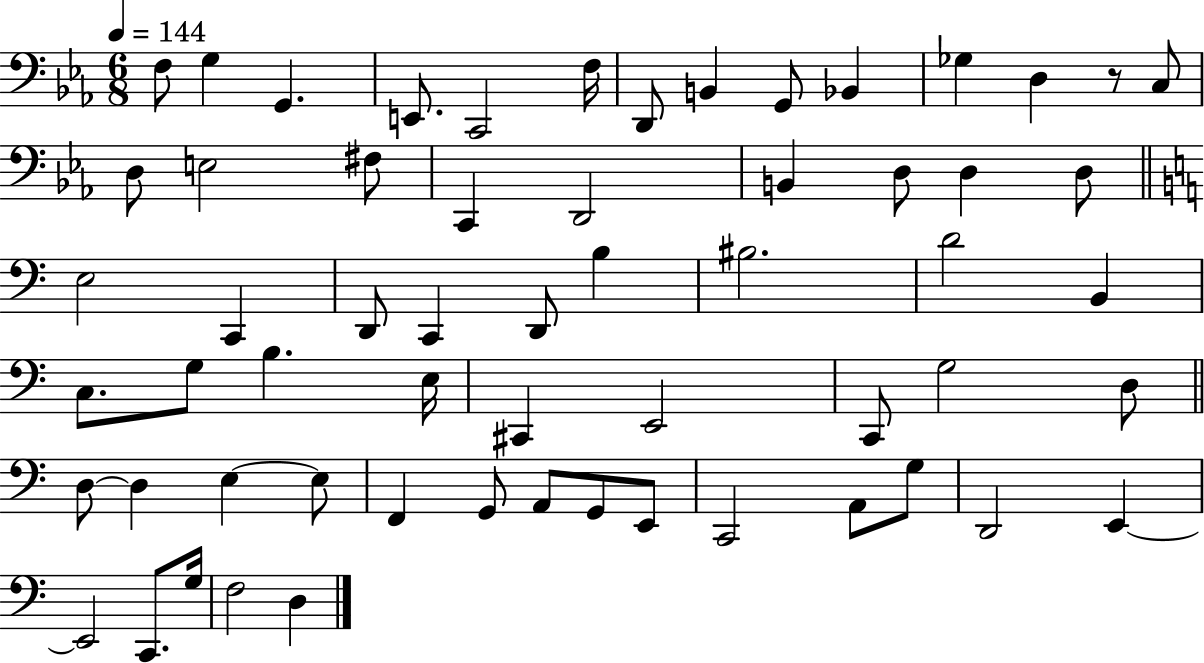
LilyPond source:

{
  \clef bass
  \numericTimeSignature
  \time 6/8
  \key ees \major
  \tempo 4 = 144
  f8 g4 g,4. | e,8. c,2 f16 | d,8 b,4 g,8 bes,4 | ges4 d4 r8 c8 | \break d8 e2 fis8 | c,4 d,2 | b,4 d8 d4 d8 | \bar "||" \break \key c \major e2 c,4 | d,8 c,4 d,8 b4 | bis2. | d'2 b,4 | \break c8. g8 b4. e16 | cis,4 e,2 | c,8 g2 d8 | \bar "||" \break \key c \major d8~ d4 e4~ e8 | f,4 g,8 a,8 g,8 e,8 | c,2 a,8 g8 | d,2 e,4~ | \break e,2 c,8. g16 | f2 d4 | \bar "|."
}